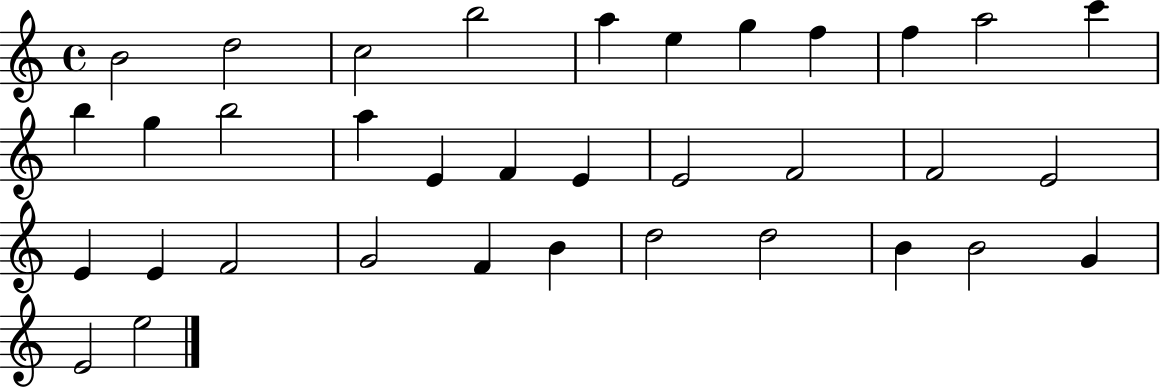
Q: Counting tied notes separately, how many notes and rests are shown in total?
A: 35